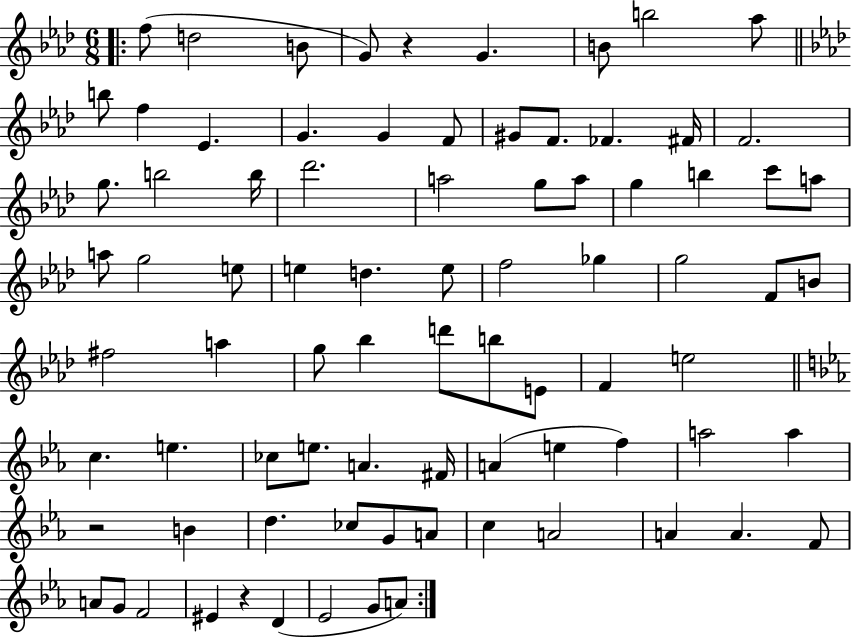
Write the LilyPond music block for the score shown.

{
  \clef treble
  \numericTimeSignature
  \time 6/8
  \key aes \major
  \repeat volta 2 { \bar ".|:" f''8( d''2 b'8 | g'8) r4 g'4. | b'8 b''2 aes''8 | \bar "||" \break \key aes \major b''8 f''4 ees'4. | g'4. g'4 f'8 | gis'8 f'8. fes'4. fis'16 | f'2. | \break g''8. b''2 b''16 | des'''2. | a''2 g''8 a''8 | g''4 b''4 c'''8 a''8 | \break a''8 g''2 e''8 | e''4 d''4. e''8 | f''2 ges''4 | g''2 f'8 b'8 | \break fis''2 a''4 | g''8 bes''4 d'''8 b''8 e'8 | f'4 e''2 | \bar "||" \break \key c \minor c''4. e''4. | ces''8 e''8. a'4. fis'16 | a'4( e''4 f''4) | a''2 a''4 | \break r2 b'4 | d''4. ces''8 g'8 a'8 | c''4 a'2 | a'4 a'4. f'8 | \break a'8 g'8 f'2 | eis'4 r4 d'4( | ees'2 g'8 a'8) | }
}